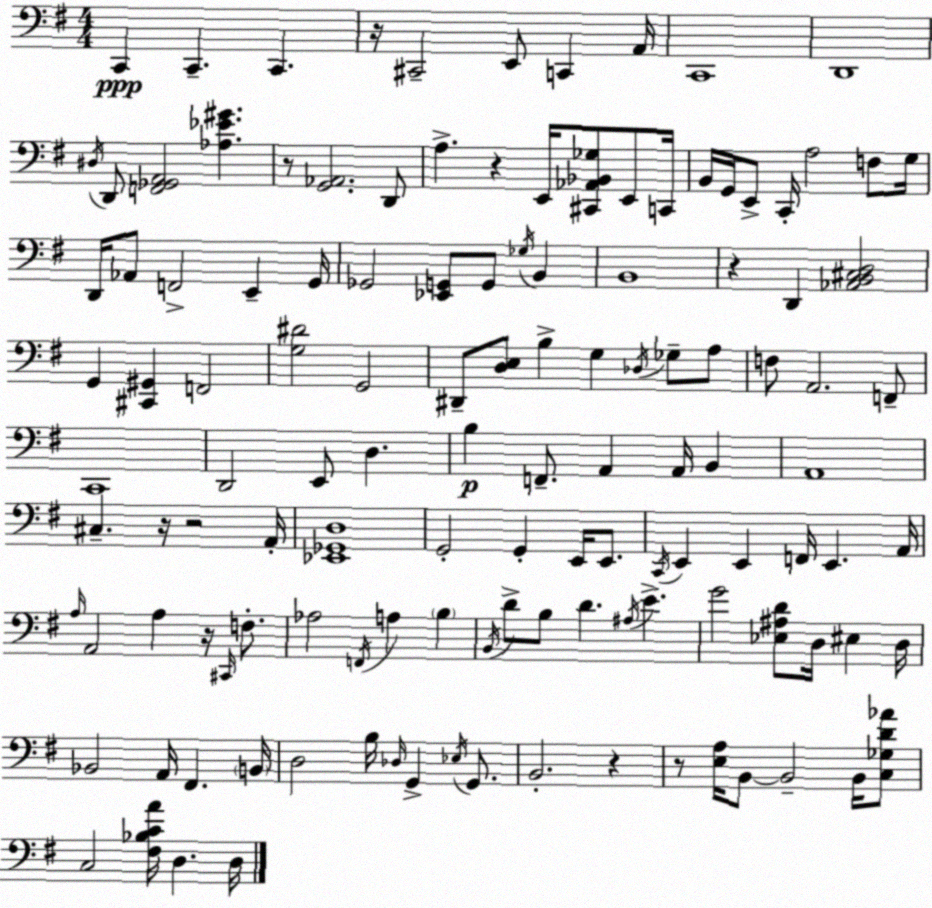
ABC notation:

X:1
T:
M:4/4
L:1/8
K:G clef=bass
!ppp!C,,2 !tenuto!C,,3 C,,3 | z/2 !tenuto!^C,,4 E,, =C,,2 A,,/2 | C,,8 | D,,8 |
{/^D,/2} =D,, [=F,,_G,,A,,]4 [_A,_E^G]3 | z [G,,_A,,]6 D,, | !accent!A,3 z2 E,,/2 [^C,,_A,,_B,,_G,] E,, =C,,/2 | B,,/2 G,,/2 !accent!E,, .C,,/2 A,4 =F, G,/2 |
D,,/2 _A,, !accent!=F,,4 !tenuto!E,,2 G,,/2 | _G,,4 [_E,,=G,,] =G,, {/_G,/2} B,,2 | B,,8 | z2 D,,2 [_A,,B,,^C,D,]4 |
G,,2 [^C,,^G,,]2 =F,,4 | [G,^D]4 G,,4 | !tenuto!^D,, [=D,E,] !accent!B,2 G,2 {/_D,/2} !tenuto!_G, A, | =F, A,,6 !tenuto!=F,, |
C,,8 | D,,4 E,, D,3 | !p!B,2 !tenuto!=F,,3/2 A,,2 A,,/2 B,,2 | A,,8 |
!tenuto!^C,3 z/2 z4 .A,,/2 | [_E,,_G,,D,]8 | .G,,4 .G,,2 E,,/2 E,,3/2 | {/C,,/2} E,,2 E,,2 =F,,/2 E,,3 A,,/2 |
{A,/2} A,,4 A,2 z/2 {^C,,/2} .=F,3/2 | _A,4 {/=F,,/2} =A,2 B,2 | {/B,,/2} !accent!D B, D3 {/^A,/2} !accent!E3 | G4 [_E,^A,D] D,/2 ^E,2 D,/2 |
_B,,4 A,,/2 F,,3 =B,,/2 | D,4 B,/2 {_D,/2} !accent!G,,2 {/_E,/2} G,,3/2 | .B,,6 z2 | z [E,A,]/2 B,,- !tenuto!B,,4 B,,/2 [C,_G,D_A] |
C,4 [F,_B,CA]/2 D,3 D,/2 |]